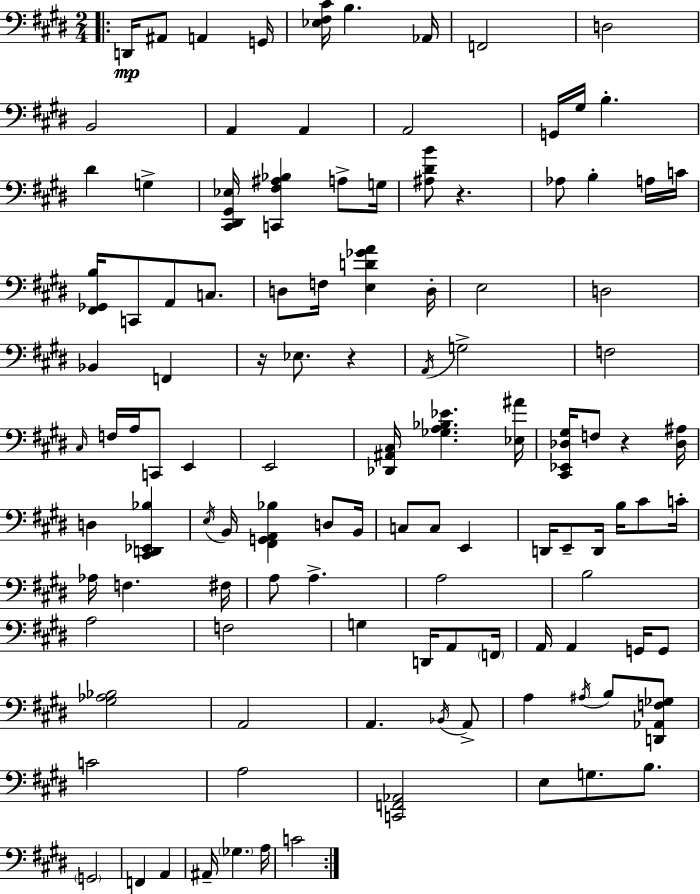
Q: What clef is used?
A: bass